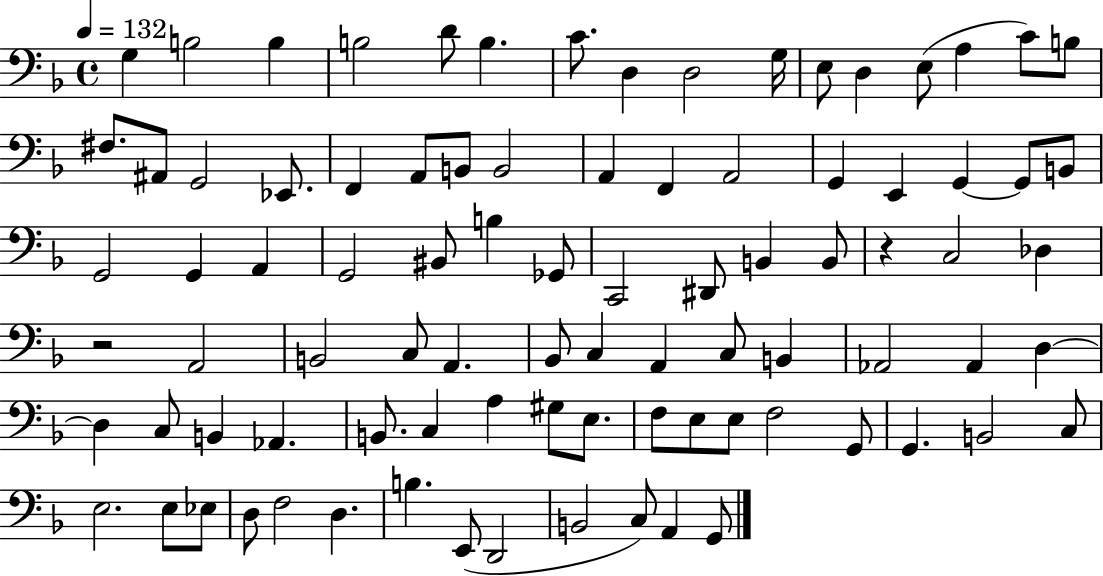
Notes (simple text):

G3/q B3/h B3/q B3/h D4/e B3/q. C4/e. D3/q D3/h G3/s E3/e D3/q E3/e A3/q C4/e B3/e F#3/e. A#2/e G2/h Eb2/e. F2/q A2/e B2/e B2/h A2/q F2/q A2/h G2/q E2/q G2/q G2/e B2/e G2/h G2/q A2/q G2/h B#2/e B3/q Gb2/e C2/h D#2/e B2/q B2/e R/q C3/h Db3/q R/h A2/h B2/h C3/e A2/q. Bb2/e C3/q A2/q C3/e B2/q Ab2/h Ab2/q D3/q D3/q C3/e B2/q Ab2/q. B2/e. C3/q A3/q G#3/e E3/e. F3/e E3/e E3/e F3/h G2/e G2/q. B2/h C3/e E3/h. E3/e Eb3/e D3/e F3/h D3/q. B3/q. E2/e D2/h B2/h C3/e A2/q G2/e